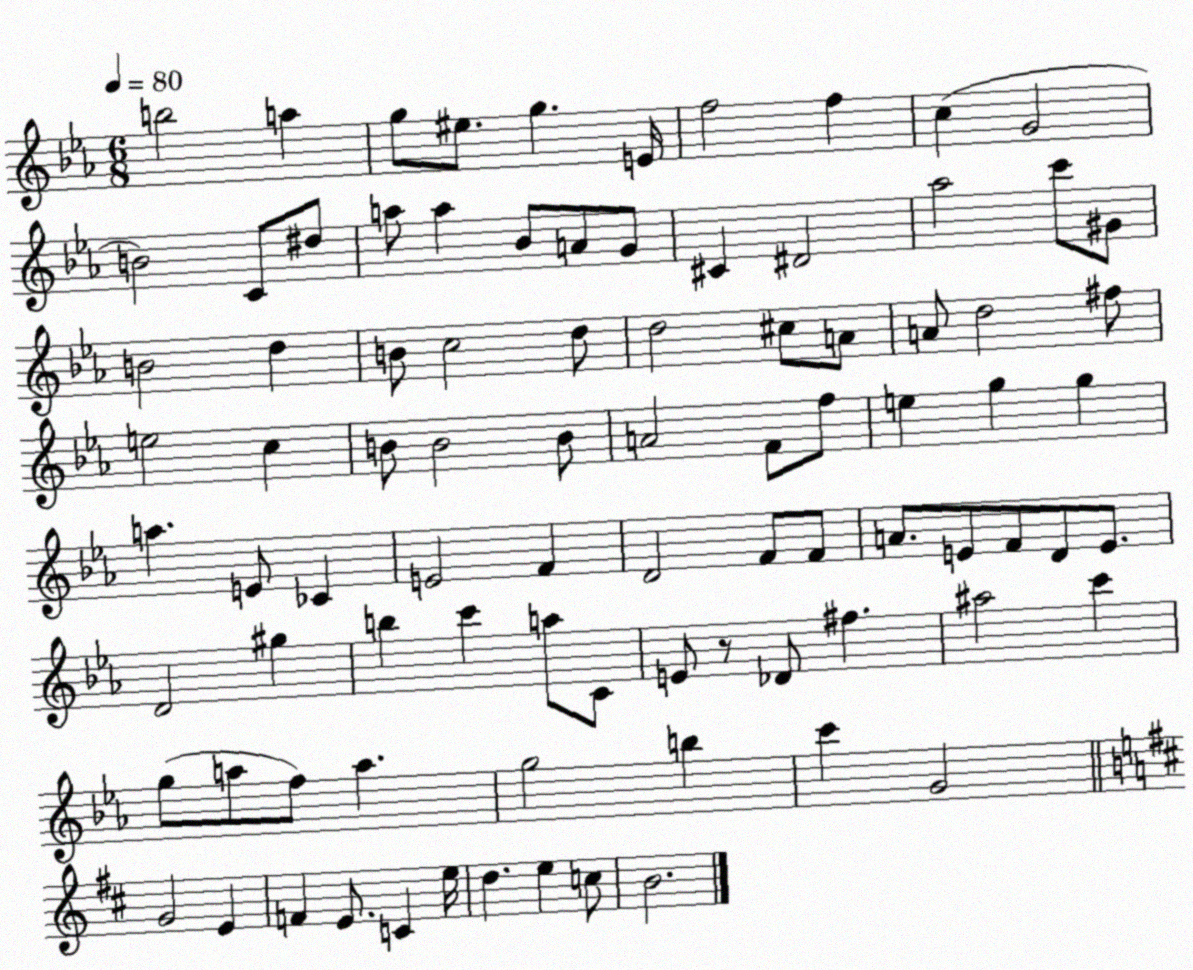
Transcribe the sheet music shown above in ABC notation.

X:1
T:
M:6/8
L:1/8
Q:1/4=80
K:Eb
=b4 =a2 | g ^e3/2 g3 =E/2 | f4 f2 | (c2 G4 |
=B4) C ^d | =a =a2 B =A G | ^C2 ^D4 | a4 c' ^G |
=B4 d2 | =B c4 d | d4 ^c =A | =A d4 ^f |
=e4 c2 | =B =B4 =B | =A4 F f | =e2 g2 g2 |
=a3 =E _C2 | =E4 F2 | D4 F F | =A3/2 =E F D =E3/2 |
D4 ^g2 | =b2 c'2 =a C | =E z _D ^f3 | ^a4 c'2 |
(g =a f) =a3 | g4 =b2 | c'2 G4 ||
K:D
G4 E2 | =F2 E3/2 =C2 e/2 | d3 e2 =c | B6 |]